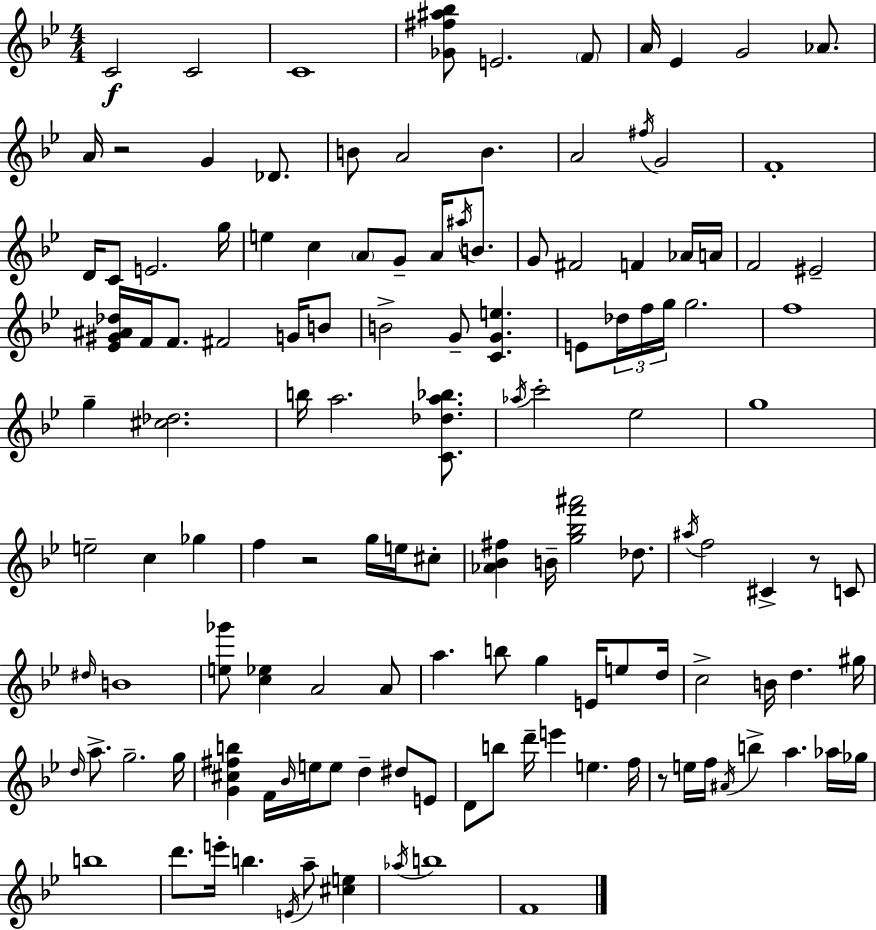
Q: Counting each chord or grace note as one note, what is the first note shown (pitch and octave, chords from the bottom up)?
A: C4